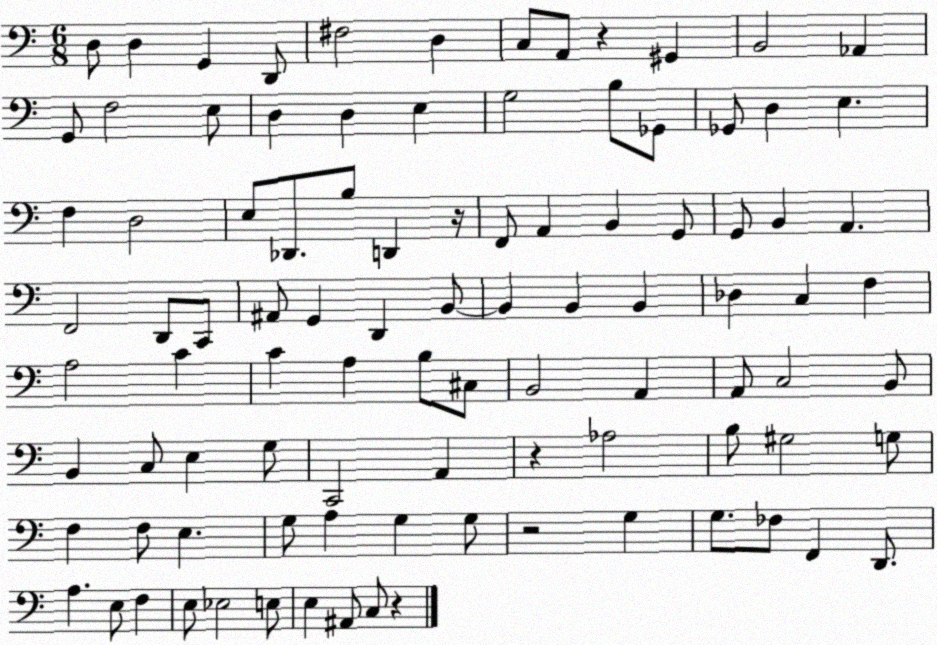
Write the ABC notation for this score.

X:1
T:
M:6/8
L:1/8
K:C clef=bass
D, D,2 G,,2 D,, | ^F,4 D,2 | C, A,, z2 ^G,,2 | B,,4 _A,,2 |
G,, F,4 E, | D,2 D,2 E,2 | G,4 B, _G,, | _G,, D,2 E,3 |
F,2 D,4 | E, _D,,3/2 B, =D,,2 z/2 | F,, A,,2 B,,2 G,, | G,, B,,2 A,,3 |
F,,4 D,, C,, | ^A,, G,,2 D,,2 B,,- | B,,2 B,,2 B,,2 | _D,2 C,2 F,2 |
A,4 C2 | C2 A,2 B, ^C, | B,,4 A,,2 | A,, C,4 B,, |
B,,2 C, E,2 G, | C,,4 A,,2 | z2 _A,4 | B, ^G,4 =G, |
F,2 F, E,3 | G, A,2 G,2 G, | z4 G,2 | G,3/2 _F, =F,,2 D,,3/2 |
A,3 E, F,2 | E, _E,4 =E, | E,2 ^A,, C, z2 |]